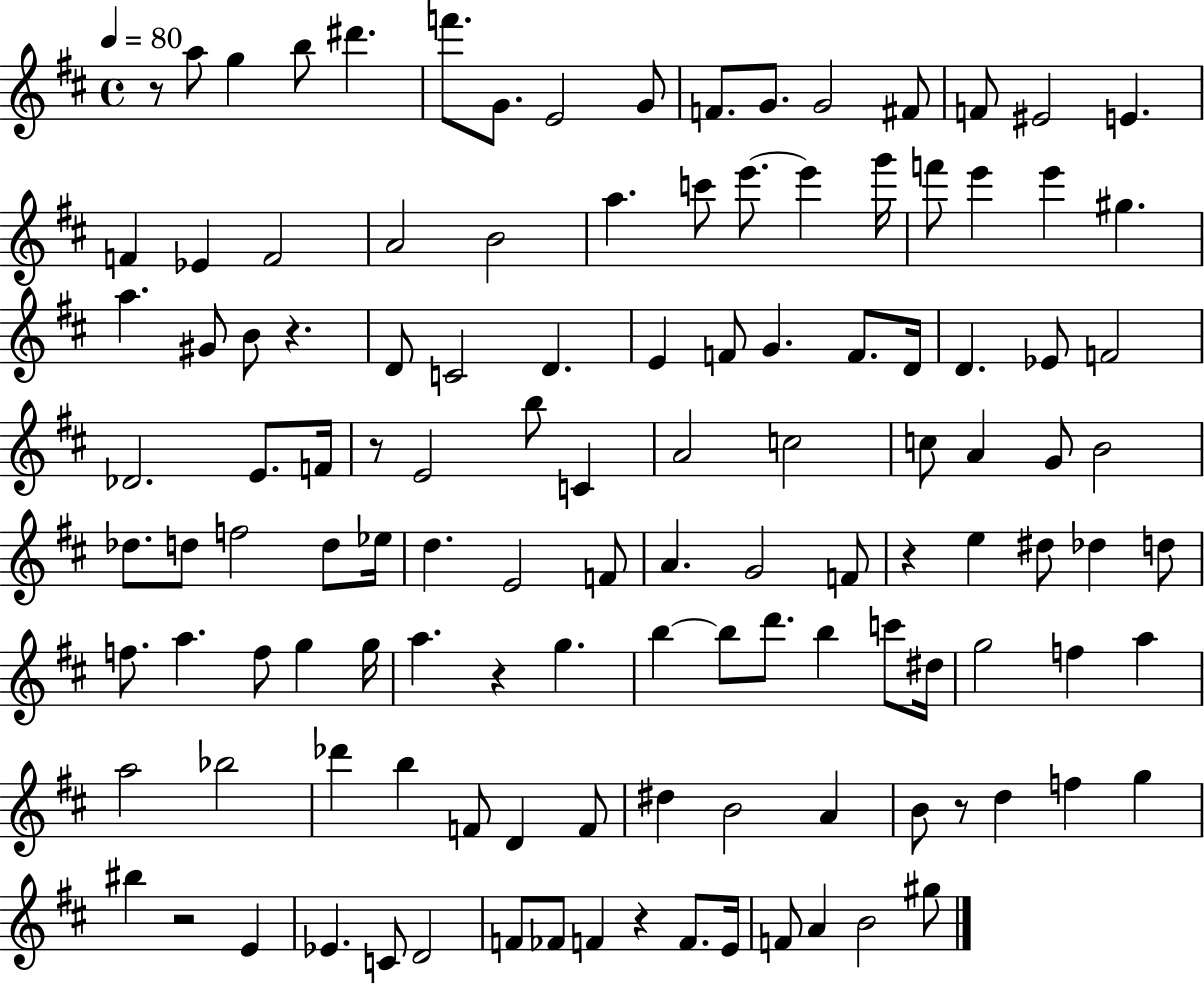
{
  \clef treble
  \time 4/4
  \defaultTimeSignature
  \key d \major
  \tempo 4 = 80
  r8 a''8 g''4 b''8 dis'''4. | f'''8. g'8. e'2 g'8 | f'8. g'8. g'2 fis'8 | f'8 eis'2 e'4. | \break f'4 ees'4 f'2 | a'2 b'2 | a''4. c'''8 e'''8.~ e'''4 g'''16 | f'''8 e'''4 e'''4 gis''4. | \break a''4. gis'8 b'8 r4. | d'8 c'2 d'4. | e'4 f'8 g'4. f'8. d'16 | d'4. ees'8 f'2 | \break des'2. e'8. f'16 | r8 e'2 b''8 c'4 | a'2 c''2 | c''8 a'4 g'8 b'2 | \break des''8. d''8 f''2 d''8 ees''16 | d''4. e'2 f'8 | a'4. g'2 f'8 | r4 e''4 dis''8 des''4 d''8 | \break f''8. a''4. f''8 g''4 g''16 | a''4. r4 g''4. | b''4~ b''8 d'''8. b''4 c'''8 dis''16 | g''2 f''4 a''4 | \break a''2 bes''2 | des'''4 b''4 f'8 d'4 f'8 | dis''4 b'2 a'4 | b'8 r8 d''4 f''4 g''4 | \break bis''4 r2 e'4 | ees'4. c'8 d'2 | f'8 fes'8 f'4 r4 f'8. e'16 | f'8 a'4 b'2 gis''8 | \break \bar "|."
}